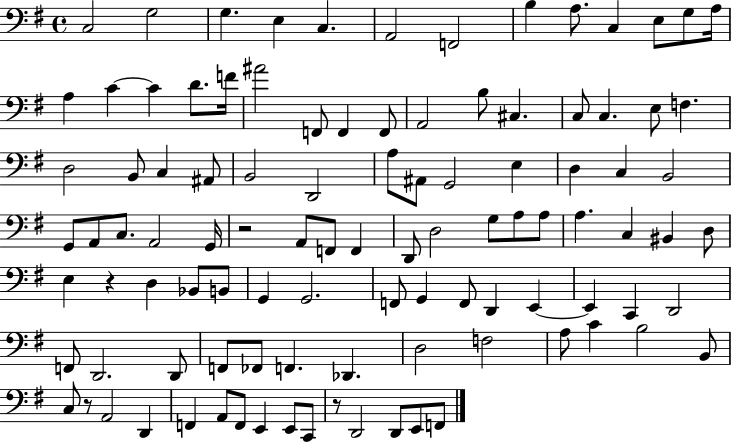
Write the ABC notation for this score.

X:1
T:
M:C
L:1/8
K:G clef=bass
C,4 G,4 | G,3 E,2 C,3 | A,,4 =F,,4 | B,2 A,3/2 C,2 E, G, A,/2 |
A,2 C2- C2 D3/2 =F/2 | ^A4 =F,, =F,,2 =F,, | A,,4 B, ^C,3 | C, C,3 E, =F,3 |
D,4 B,, C,2 ^A,, | B,,4 D,,4 | A, ^A,, G,,4 E,2 | D,2 C,2 B,,4 |
G,, A,, C,3/2 A,,4 G,,/2 | z4 A,, =F,, =F,,2 | D,, D,4 G, A, A, | A,3 C,2 ^B,,2 D, |
E,2 z2 D,2 _B,, =B,, | G,,2 G,,6 | =F,, G,,2 =F,, D,,2 E,,2- | E,,2 C,,2 D,,4 |
=F,, D,,6 D,, | =F,, _F,, =F,,3 _D,,3 | D,4 =F,4 | A, C2 B,4 B,, |
C, z A,,4 D,,2 | =F,,2 A,, =F,, E,,2 E,, C,, | z D,,4 D,, E,, =F,, |]